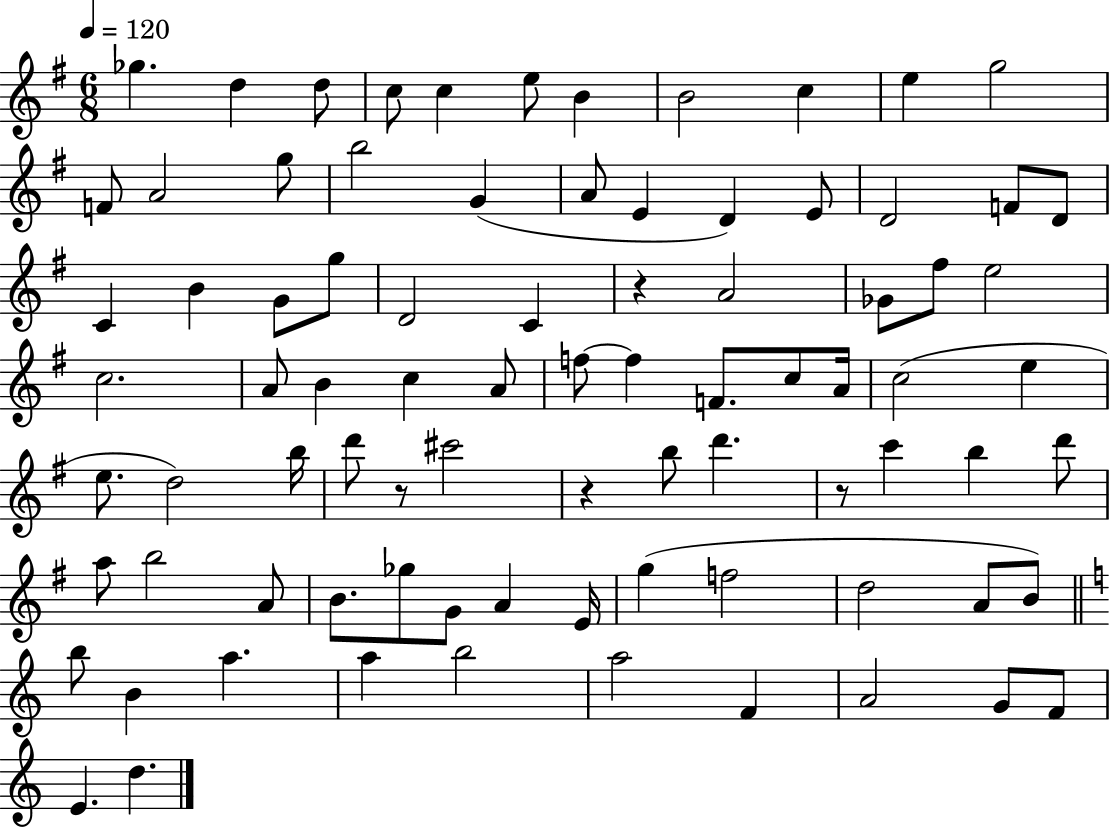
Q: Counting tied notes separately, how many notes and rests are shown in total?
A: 84